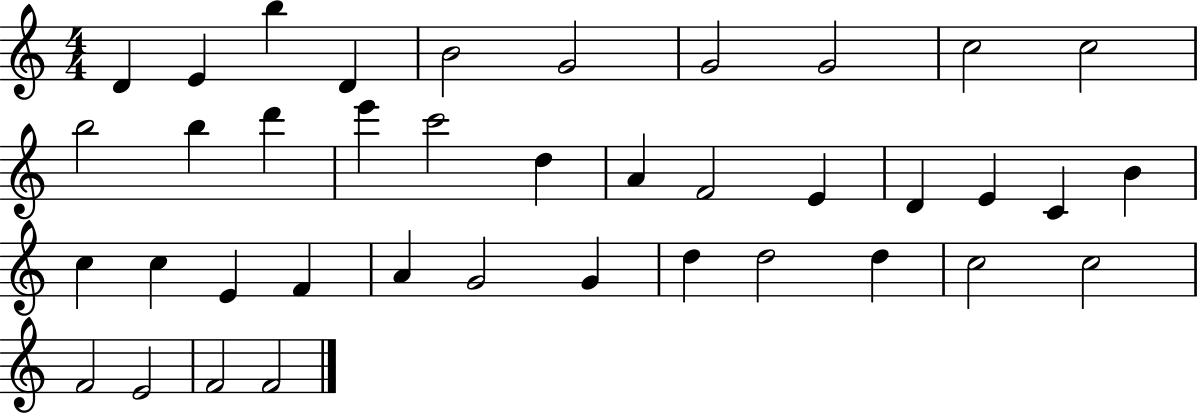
{
  \clef treble
  \numericTimeSignature
  \time 4/4
  \key c \major
  d'4 e'4 b''4 d'4 | b'2 g'2 | g'2 g'2 | c''2 c''2 | \break b''2 b''4 d'''4 | e'''4 c'''2 d''4 | a'4 f'2 e'4 | d'4 e'4 c'4 b'4 | \break c''4 c''4 e'4 f'4 | a'4 g'2 g'4 | d''4 d''2 d''4 | c''2 c''2 | \break f'2 e'2 | f'2 f'2 | \bar "|."
}